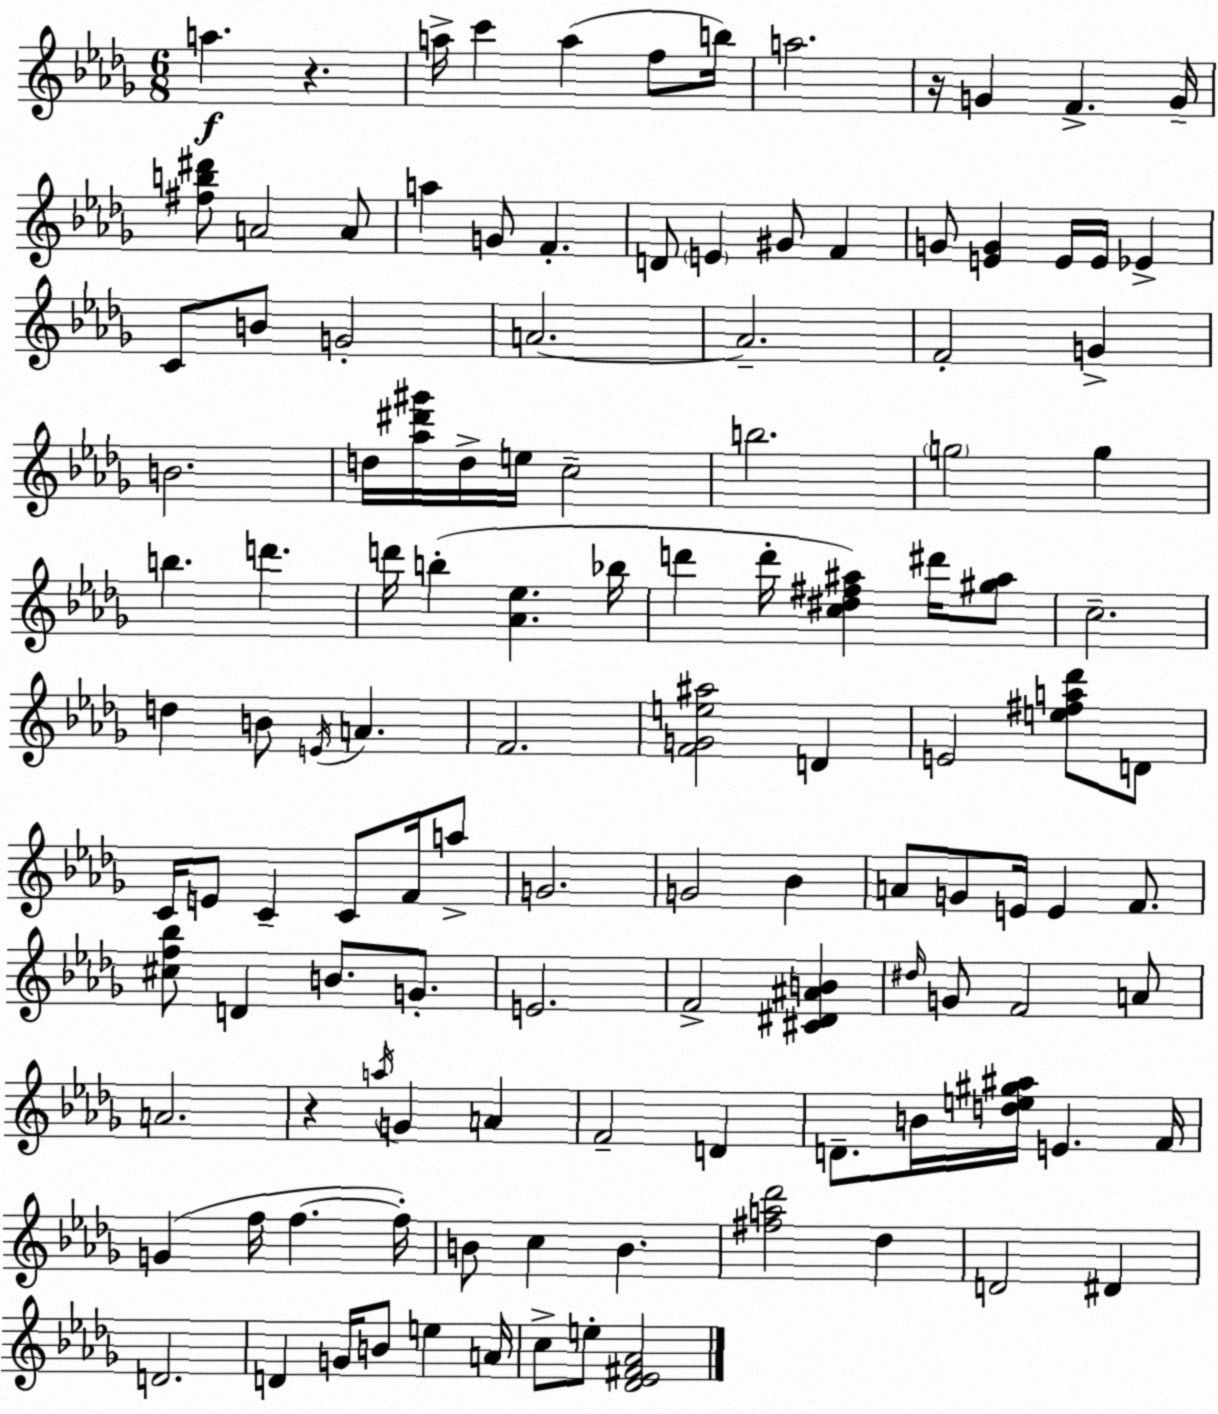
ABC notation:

X:1
T:
M:6/8
L:1/8
K:Bbm
!f!=a3 z3 | !accent!=a/2 c'2 (=a2 f =b/2) | =a6 | z/2 =G2 !accent!F3 !tenuto!=G/2 |
[^f=b^d'] =A4 =A | =a2 =G .F3 | =D =E2 ^G F2 | =G [=E=G]2 =E/2 =E/2 !accent!_E2 |
C =B .=G4 | =A6- | !tenuto!=A6 | .F4 !accent!=G2 |
=B6 | =d/2 [a^d'^g']/2 !accent!=d/2 =e/2 !tenuto!c4 | =b6 | =g4 =g2 |
=b3 =d'3 | =d'/2 (.=b2 [Ae]3 _b/2 | =d'2 .=d'/2 [c^d^f^a]2) ^d'/2 [^g^a] | !tenuto!c6 |
=d2 =B {/=E/2} =A3 | F6 | [F=G=e^a]4 =D2 | =E4 [=e^f=ad'] =D |
C/2 =E !tenuto!C2 C F/2 !accent!=a | =G6 | =G4 B2 | =A =G =E/2 =E2 F3/2 |
[^cfb] =D2 =B3/2 .=G3/2 | =E6 | !accent!F4 [^C^D^A=B]2 | {^d/2} =G F4 =A |
=A6 | z2 {/=a/2} =G2 =A2 | !tenuto!F4 =D2 | !tenuto!=D3/2 =B/2 [=d=e^g^a]/2 =E3 F/2 |
(=G2 f/2 f3- .f/2) | =B c2 =B3 | [^f=ad']4 d2 | =D4 ^D2 |
=D6 | =D2 =G/2 =B =e2 =A/2 | !accent!c .=e [D_E^FA]4 |]